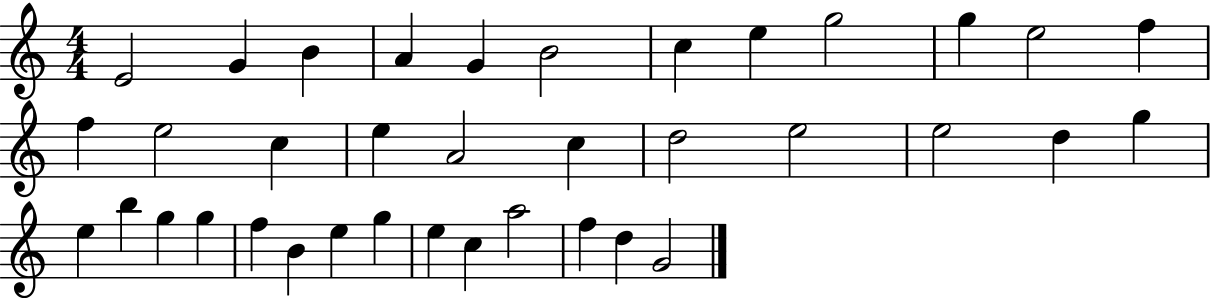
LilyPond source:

{
  \clef treble
  \numericTimeSignature
  \time 4/4
  \key c \major
  e'2 g'4 b'4 | a'4 g'4 b'2 | c''4 e''4 g''2 | g''4 e''2 f''4 | \break f''4 e''2 c''4 | e''4 a'2 c''4 | d''2 e''2 | e''2 d''4 g''4 | \break e''4 b''4 g''4 g''4 | f''4 b'4 e''4 g''4 | e''4 c''4 a''2 | f''4 d''4 g'2 | \break \bar "|."
}